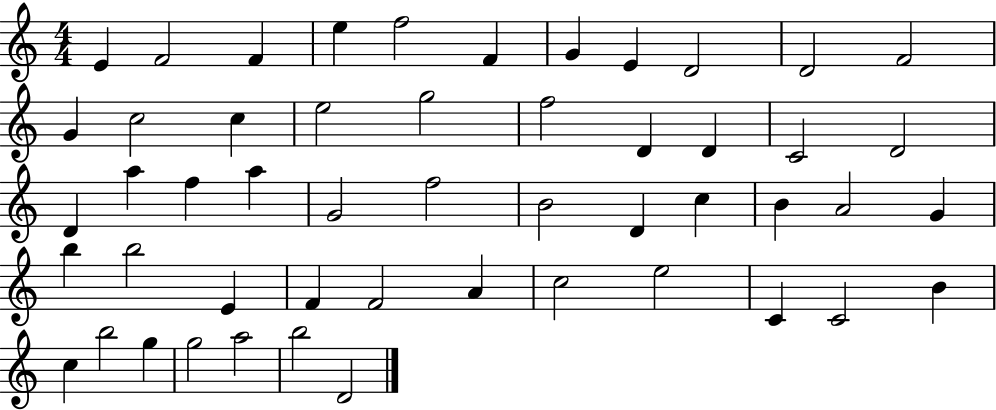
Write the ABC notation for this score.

X:1
T:
M:4/4
L:1/8
K:C
E2 F4 F2 | e2 f4 F2 | G2 E2 D4 | D4 F4 |
G2 c4 c2 | e4 g4 | f4 D2 D2 | C4 D4 |
D2 a2 f2 a2 | G4 f4 | B4 D2 c2 | B2 A4 G2 |
b2 b4 E2 | F2 F4 A2 | c4 e4 | C2 C4 B2 |
c2 b4 g2 | g4 a4 | b4 D4 |]